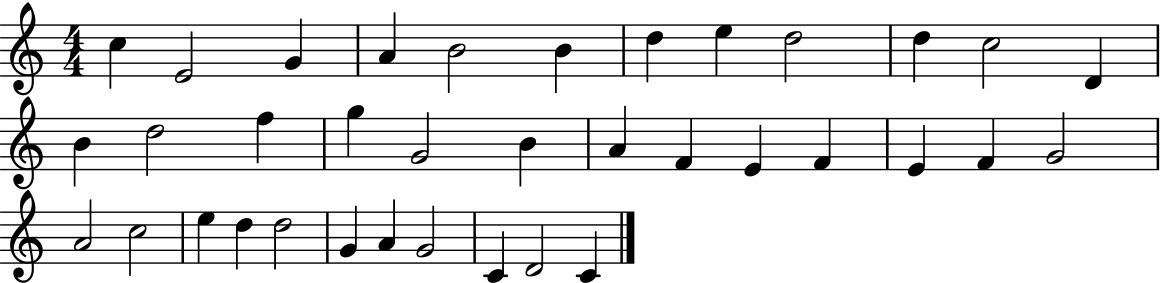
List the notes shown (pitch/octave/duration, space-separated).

C5/q E4/h G4/q A4/q B4/h B4/q D5/q E5/q D5/h D5/q C5/h D4/q B4/q D5/h F5/q G5/q G4/h B4/q A4/q F4/q E4/q F4/q E4/q F4/q G4/h A4/h C5/h E5/q D5/q D5/h G4/q A4/q G4/h C4/q D4/h C4/q